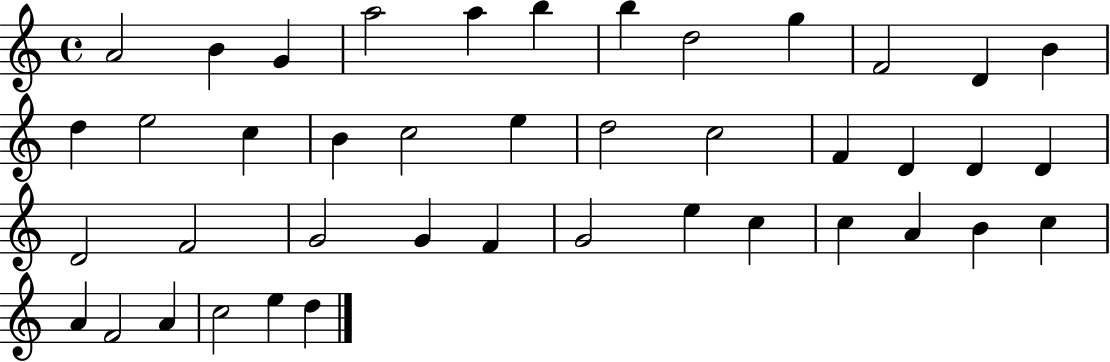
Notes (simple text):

A4/h B4/q G4/q A5/h A5/q B5/q B5/q D5/h G5/q F4/h D4/q B4/q D5/q E5/h C5/q B4/q C5/h E5/q D5/h C5/h F4/q D4/q D4/q D4/q D4/h F4/h G4/h G4/q F4/q G4/h E5/q C5/q C5/q A4/q B4/q C5/q A4/q F4/h A4/q C5/h E5/q D5/q